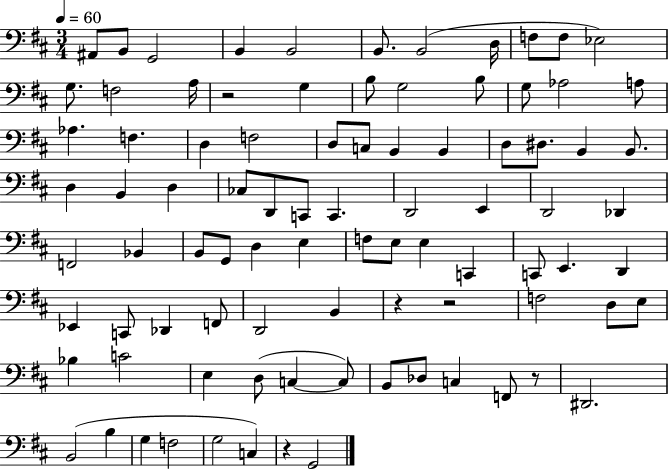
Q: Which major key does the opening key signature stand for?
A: D major